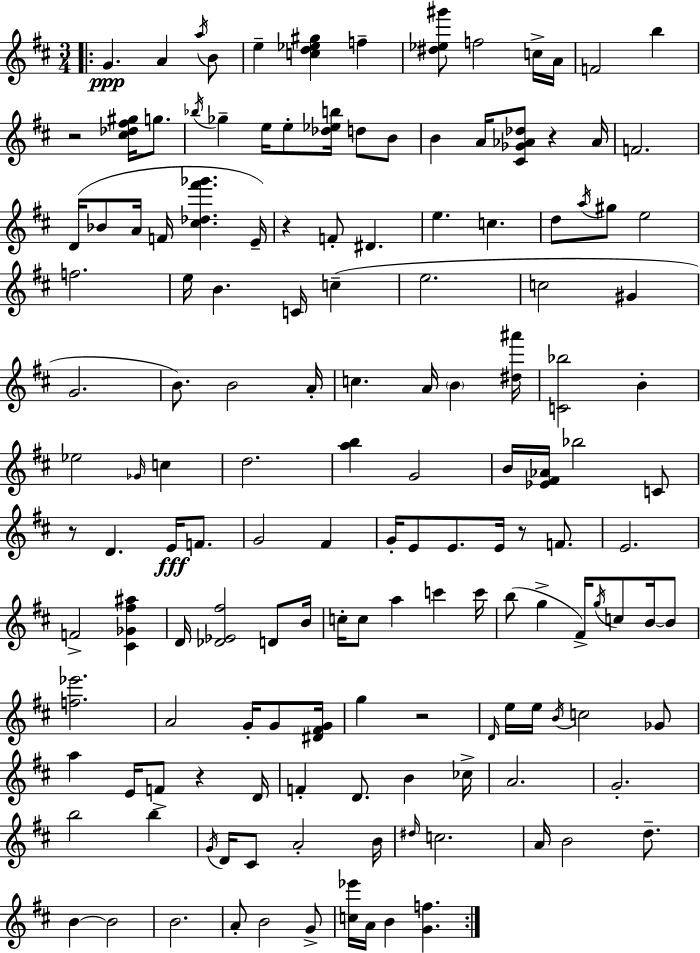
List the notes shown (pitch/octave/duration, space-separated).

G4/q. A4/q {A5/s} B4/e E5/q [C5,D5,Eb5,G#5]/q F5/q [D#5,Eb5,G#6]/e F5/h C5/s A4/s F4/h B5/q R/h [C#5,Db5,F#5,G#5]/s G5/e. {Bb5/s} Gb5/q E5/s E5/e [Db5,Eb5,B5]/s D5/e B4/e B4/q A4/s [C#4,Gb4,Ab4,Db5]/e R/q Ab4/s F4/h. D4/s Bb4/e A4/s F4/s [C#5,Db5,F#6,Gb6]/q. E4/s R/q F4/e D#4/q. E5/q. C5/q. D5/e {A5/s} G#5/e E5/h F5/h. E5/s B4/q. C4/s C5/q E5/h. C5/h G#4/q G4/h. B4/e. B4/h A4/s C5/q. A4/s B4/q [D#5,A#6]/s [C4,Bb5]/h B4/q Eb5/h {Gb4/s} C5/q D5/h. [A5,B5]/q G4/h B4/s [Eb4,F#4,Ab4]/s Bb5/h C4/e R/e D4/q. E4/s F4/e. G4/h F#4/q G4/s E4/e E4/e. E4/s R/e F4/e. E4/h. F4/h [C#4,Gb4,F#5,A#5]/q D4/s [Db4,Eb4,F#5]/h D4/e B4/s C5/s C5/e A5/q C6/q C6/s B5/e G5/q F#4/s {G5/s} C5/e B4/s B4/e [F5,Eb6]/h. A4/h G4/s G4/e [D#4,F#4,G4]/s G5/q R/h {D4/s} E5/s E5/s {B4/s} C5/h Gb4/e A5/q E4/s F4/e R/q D4/s F4/q D4/e. B4/q Cb5/s A4/h. G4/h. B5/h B5/q {G4/s} D4/s C#4/e A4/h B4/s {D#5/s} C5/h. A4/s B4/h D5/e. B4/q B4/h B4/h. A4/e B4/h G4/e [C5,Eb6]/s A4/s B4/q [G4,F5]/q.